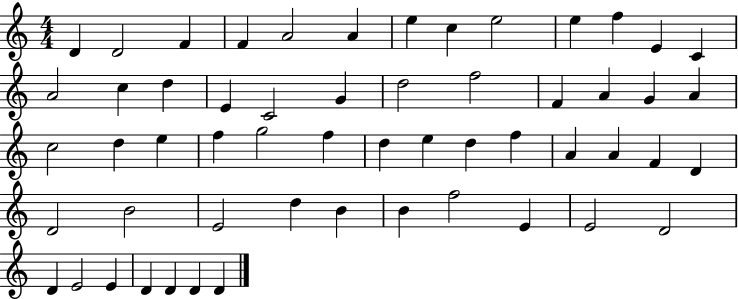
D4/q D4/h F4/q F4/q A4/h A4/q E5/q C5/q E5/h E5/q F5/q E4/q C4/q A4/h C5/q D5/q E4/q C4/h G4/q D5/h F5/h F4/q A4/q G4/q A4/q C5/h D5/q E5/q F5/q G5/h F5/q D5/q E5/q D5/q F5/q A4/q A4/q F4/q D4/q D4/h B4/h E4/h D5/q B4/q B4/q F5/h E4/q E4/h D4/h D4/q E4/h E4/q D4/q D4/q D4/q D4/q